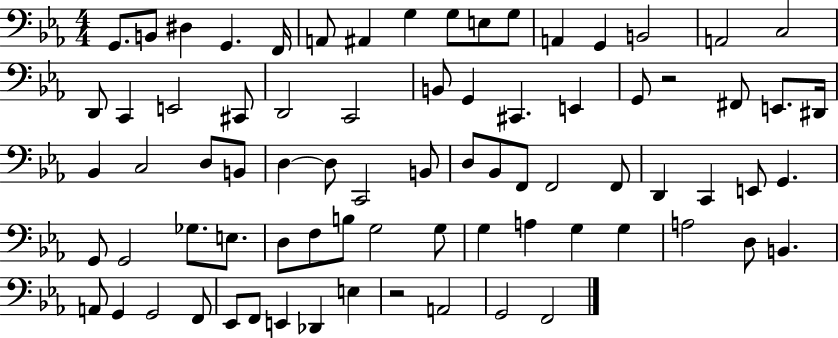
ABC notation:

X:1
T:
M:4/4
L:1/8
K:Eb clef=bass
G,,3/2 =B,, ^D,2 G,,3 F,,/2 | =A,, ^A,,2 G,2 G, =E, G, | =A,,2 G,,2 =B,,4 | =A,,4 C,4 |
D,, C,,2 =E,,4 ^C,, | D,,4 C,,4 | =B,, G,,2 ^C,,3 =E,,2 | G,, z4 ^F,, =E,,3/2 ^D,,/2 |
B,,2 C,4 D, =B,, | D,2- D, C,,4 =B,, | D, B,, F,, F,,4 F,, | D,,2 C,,2 =E,, G,,3 |
G,, G,,4 _G,3/2 =E,3/2 | D, F, =B, G,4 G, | G,2 =A,2 G,2 G,2 | =A,4 D, =B,,3 |
=A,, G,,2 G,,4 F,, | E,, F,, =E,,2 _D,,2 =E,2 | z4 =A,,4 | G,,4 F,,4 |]